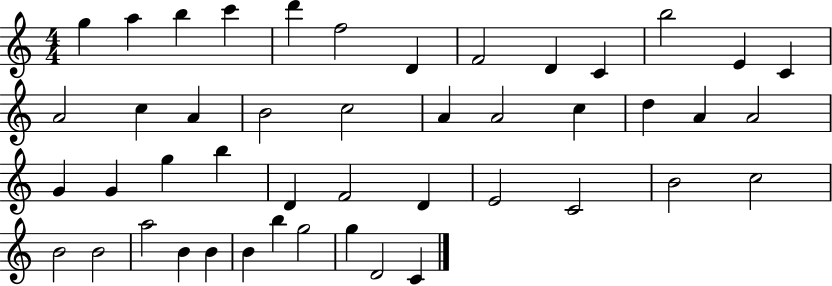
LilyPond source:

{
  \clef treble
  \numericTimeSignature
  \time 4/4
  \key c \major
  g''4 a''4 b''4 c'''4 | d'''4 f''2 d'4 | f'2 d'4 c'4 | b''2 e'4 c'4 | \break a'2 c''4 a'4 | b'2 c''2 | a'4 a'2 c''4 | d''4 a'4 a'2 | \break g'4 g'4 g''4 b''4 | d'4 f'2 d'4 | e'2 c'2 | b'2 c''2 | \break b'2 b'2 | a''2 b'4 b'4 | b'4 b''4 g''2 | g''4 d'2 c'4 | \break \bar "|."
}